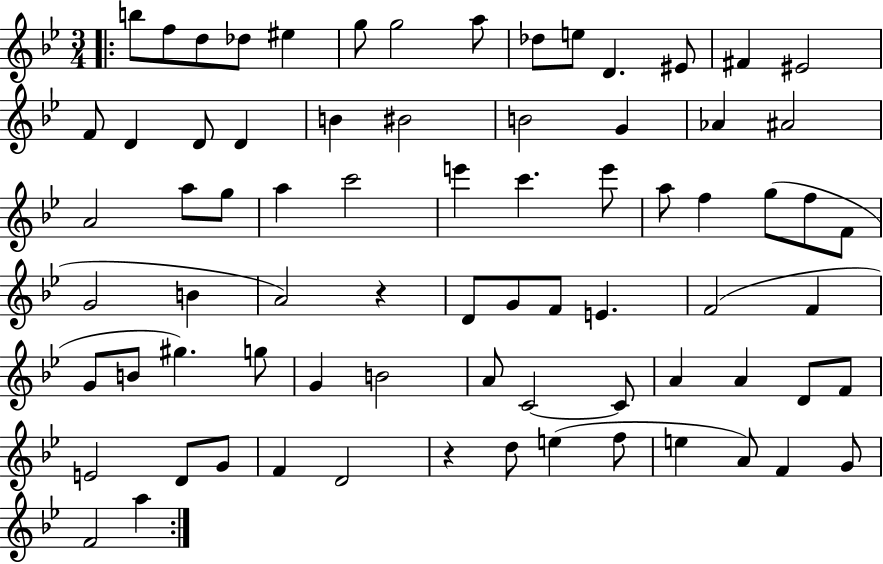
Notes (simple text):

B5/e F5/e D5/e Db5/e E#5/q G5/e G5/h A5/e Db5/e E5/e D4/q. E#4/e F#4/q E#4/h F4/e D4/q D4/e D4/q B4/q B#4/h B4/h G4/q Ab4/q A#4/h A4/h A5/e G5/e A5/q C6/h E6/q C6/q. E6/e A5/e F5/q G5/e F5/e F4/e G4/h B4/q A4/h R/q D4/e G4/e F4/e E4/q. F4/h F4/q G4/e B4/e G#5/q. G5/e G4/q B4/h A4/e C4/h C4/e A4/q A4/q D4/e F4/e E4/h D4/e G4/e F4/q D4/h R/q D5/e E5/q F5/e E5/q A4/e F4/q G4/e F4/h A5/q